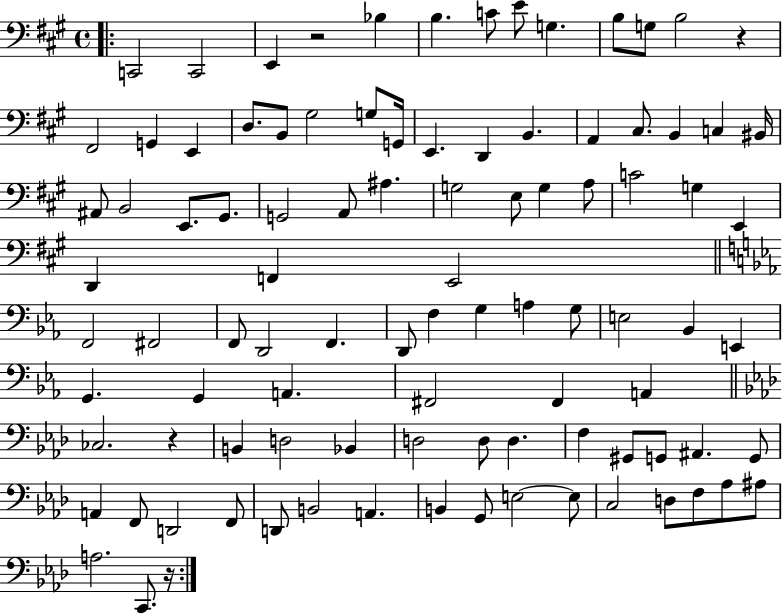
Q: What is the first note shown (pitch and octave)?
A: C2